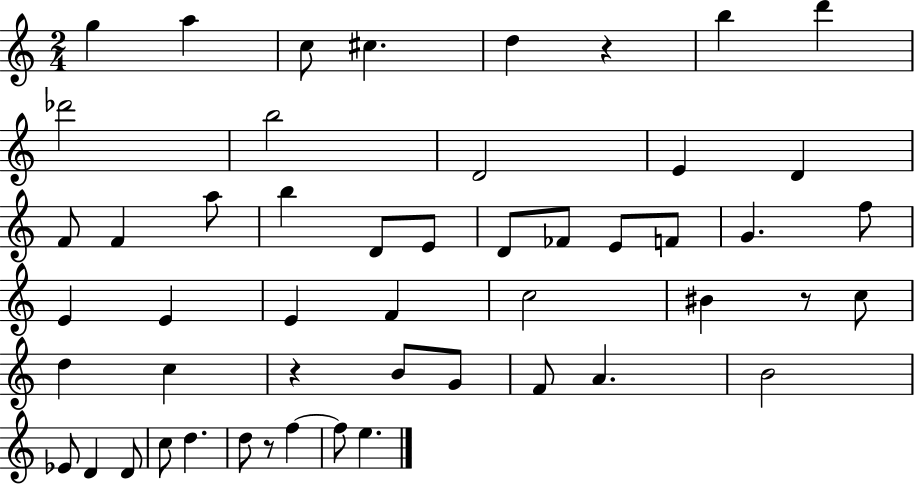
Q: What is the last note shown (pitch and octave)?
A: E5